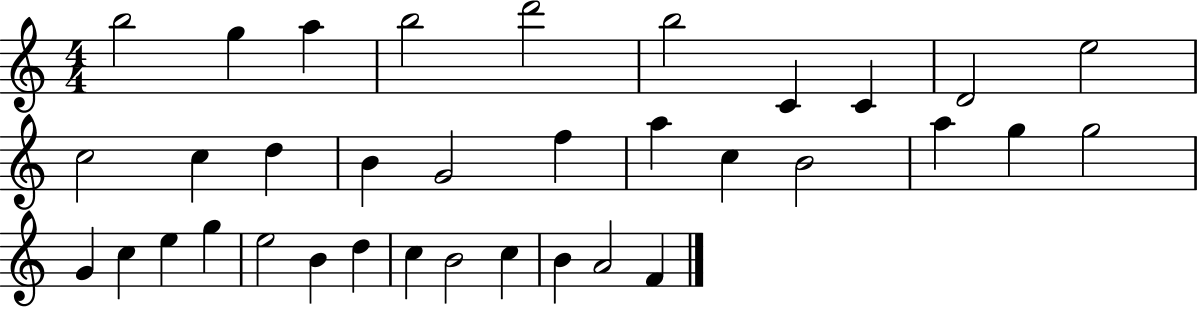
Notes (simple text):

B5/h G5/q A5/q B5/h D6/h B5/h C4/q C4/q D4/h E5/h C5/h C5/q D5/q B4/q G4/h F5/q A5/q C5/q B4/h A5/q G5/q G5/h G4/q C5/q E5/q G5/q E5/h B4/q D5/q C5/q B4/h C5/q B4/q A4/h F4/q